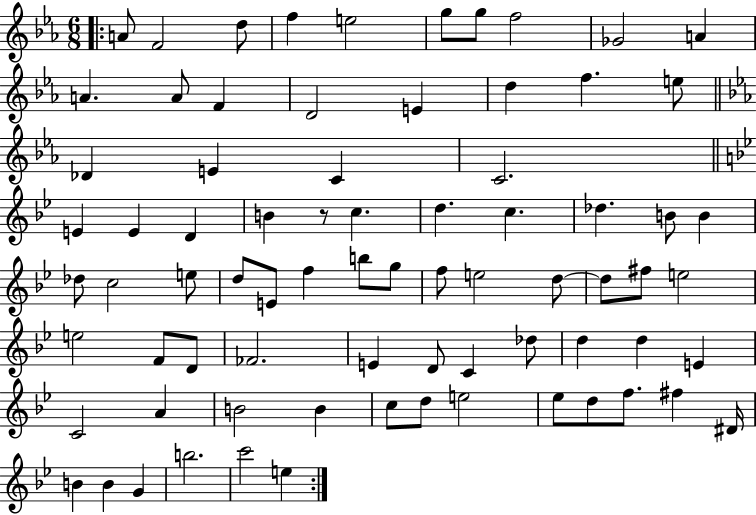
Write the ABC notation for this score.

X:1
T:
M:6/8
L:1/8
K:Eb
|: =A F4 d | f2 =e4 | g g f4 | _G4 =A2 |
=A3 =A F2 | D4 =E2 | d2 f3 =e ||
K:Eb
_D2 =E2 C2 | C6 ||
K:Bb
=E2 =E2 D2 | =B2 z c3 | d3 c3 | _d3 =B =B2 |
_d c4 =e | d =E f2 =b g | f =e4 d- | d ^f =e4 |
=e4 F D | _F6 | =E2 D C2 _d | d2 d2 =E2 |
C4 A2 | =B4 =B2 | c d =e4 | e d f3/2 ^f2 ^D/2 |
=B2 =B2 G2 | =b6 | c'4 =e2 :|